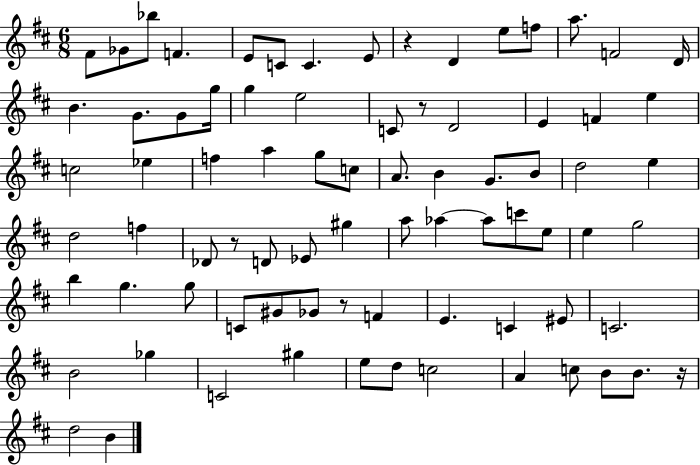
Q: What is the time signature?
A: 6/8